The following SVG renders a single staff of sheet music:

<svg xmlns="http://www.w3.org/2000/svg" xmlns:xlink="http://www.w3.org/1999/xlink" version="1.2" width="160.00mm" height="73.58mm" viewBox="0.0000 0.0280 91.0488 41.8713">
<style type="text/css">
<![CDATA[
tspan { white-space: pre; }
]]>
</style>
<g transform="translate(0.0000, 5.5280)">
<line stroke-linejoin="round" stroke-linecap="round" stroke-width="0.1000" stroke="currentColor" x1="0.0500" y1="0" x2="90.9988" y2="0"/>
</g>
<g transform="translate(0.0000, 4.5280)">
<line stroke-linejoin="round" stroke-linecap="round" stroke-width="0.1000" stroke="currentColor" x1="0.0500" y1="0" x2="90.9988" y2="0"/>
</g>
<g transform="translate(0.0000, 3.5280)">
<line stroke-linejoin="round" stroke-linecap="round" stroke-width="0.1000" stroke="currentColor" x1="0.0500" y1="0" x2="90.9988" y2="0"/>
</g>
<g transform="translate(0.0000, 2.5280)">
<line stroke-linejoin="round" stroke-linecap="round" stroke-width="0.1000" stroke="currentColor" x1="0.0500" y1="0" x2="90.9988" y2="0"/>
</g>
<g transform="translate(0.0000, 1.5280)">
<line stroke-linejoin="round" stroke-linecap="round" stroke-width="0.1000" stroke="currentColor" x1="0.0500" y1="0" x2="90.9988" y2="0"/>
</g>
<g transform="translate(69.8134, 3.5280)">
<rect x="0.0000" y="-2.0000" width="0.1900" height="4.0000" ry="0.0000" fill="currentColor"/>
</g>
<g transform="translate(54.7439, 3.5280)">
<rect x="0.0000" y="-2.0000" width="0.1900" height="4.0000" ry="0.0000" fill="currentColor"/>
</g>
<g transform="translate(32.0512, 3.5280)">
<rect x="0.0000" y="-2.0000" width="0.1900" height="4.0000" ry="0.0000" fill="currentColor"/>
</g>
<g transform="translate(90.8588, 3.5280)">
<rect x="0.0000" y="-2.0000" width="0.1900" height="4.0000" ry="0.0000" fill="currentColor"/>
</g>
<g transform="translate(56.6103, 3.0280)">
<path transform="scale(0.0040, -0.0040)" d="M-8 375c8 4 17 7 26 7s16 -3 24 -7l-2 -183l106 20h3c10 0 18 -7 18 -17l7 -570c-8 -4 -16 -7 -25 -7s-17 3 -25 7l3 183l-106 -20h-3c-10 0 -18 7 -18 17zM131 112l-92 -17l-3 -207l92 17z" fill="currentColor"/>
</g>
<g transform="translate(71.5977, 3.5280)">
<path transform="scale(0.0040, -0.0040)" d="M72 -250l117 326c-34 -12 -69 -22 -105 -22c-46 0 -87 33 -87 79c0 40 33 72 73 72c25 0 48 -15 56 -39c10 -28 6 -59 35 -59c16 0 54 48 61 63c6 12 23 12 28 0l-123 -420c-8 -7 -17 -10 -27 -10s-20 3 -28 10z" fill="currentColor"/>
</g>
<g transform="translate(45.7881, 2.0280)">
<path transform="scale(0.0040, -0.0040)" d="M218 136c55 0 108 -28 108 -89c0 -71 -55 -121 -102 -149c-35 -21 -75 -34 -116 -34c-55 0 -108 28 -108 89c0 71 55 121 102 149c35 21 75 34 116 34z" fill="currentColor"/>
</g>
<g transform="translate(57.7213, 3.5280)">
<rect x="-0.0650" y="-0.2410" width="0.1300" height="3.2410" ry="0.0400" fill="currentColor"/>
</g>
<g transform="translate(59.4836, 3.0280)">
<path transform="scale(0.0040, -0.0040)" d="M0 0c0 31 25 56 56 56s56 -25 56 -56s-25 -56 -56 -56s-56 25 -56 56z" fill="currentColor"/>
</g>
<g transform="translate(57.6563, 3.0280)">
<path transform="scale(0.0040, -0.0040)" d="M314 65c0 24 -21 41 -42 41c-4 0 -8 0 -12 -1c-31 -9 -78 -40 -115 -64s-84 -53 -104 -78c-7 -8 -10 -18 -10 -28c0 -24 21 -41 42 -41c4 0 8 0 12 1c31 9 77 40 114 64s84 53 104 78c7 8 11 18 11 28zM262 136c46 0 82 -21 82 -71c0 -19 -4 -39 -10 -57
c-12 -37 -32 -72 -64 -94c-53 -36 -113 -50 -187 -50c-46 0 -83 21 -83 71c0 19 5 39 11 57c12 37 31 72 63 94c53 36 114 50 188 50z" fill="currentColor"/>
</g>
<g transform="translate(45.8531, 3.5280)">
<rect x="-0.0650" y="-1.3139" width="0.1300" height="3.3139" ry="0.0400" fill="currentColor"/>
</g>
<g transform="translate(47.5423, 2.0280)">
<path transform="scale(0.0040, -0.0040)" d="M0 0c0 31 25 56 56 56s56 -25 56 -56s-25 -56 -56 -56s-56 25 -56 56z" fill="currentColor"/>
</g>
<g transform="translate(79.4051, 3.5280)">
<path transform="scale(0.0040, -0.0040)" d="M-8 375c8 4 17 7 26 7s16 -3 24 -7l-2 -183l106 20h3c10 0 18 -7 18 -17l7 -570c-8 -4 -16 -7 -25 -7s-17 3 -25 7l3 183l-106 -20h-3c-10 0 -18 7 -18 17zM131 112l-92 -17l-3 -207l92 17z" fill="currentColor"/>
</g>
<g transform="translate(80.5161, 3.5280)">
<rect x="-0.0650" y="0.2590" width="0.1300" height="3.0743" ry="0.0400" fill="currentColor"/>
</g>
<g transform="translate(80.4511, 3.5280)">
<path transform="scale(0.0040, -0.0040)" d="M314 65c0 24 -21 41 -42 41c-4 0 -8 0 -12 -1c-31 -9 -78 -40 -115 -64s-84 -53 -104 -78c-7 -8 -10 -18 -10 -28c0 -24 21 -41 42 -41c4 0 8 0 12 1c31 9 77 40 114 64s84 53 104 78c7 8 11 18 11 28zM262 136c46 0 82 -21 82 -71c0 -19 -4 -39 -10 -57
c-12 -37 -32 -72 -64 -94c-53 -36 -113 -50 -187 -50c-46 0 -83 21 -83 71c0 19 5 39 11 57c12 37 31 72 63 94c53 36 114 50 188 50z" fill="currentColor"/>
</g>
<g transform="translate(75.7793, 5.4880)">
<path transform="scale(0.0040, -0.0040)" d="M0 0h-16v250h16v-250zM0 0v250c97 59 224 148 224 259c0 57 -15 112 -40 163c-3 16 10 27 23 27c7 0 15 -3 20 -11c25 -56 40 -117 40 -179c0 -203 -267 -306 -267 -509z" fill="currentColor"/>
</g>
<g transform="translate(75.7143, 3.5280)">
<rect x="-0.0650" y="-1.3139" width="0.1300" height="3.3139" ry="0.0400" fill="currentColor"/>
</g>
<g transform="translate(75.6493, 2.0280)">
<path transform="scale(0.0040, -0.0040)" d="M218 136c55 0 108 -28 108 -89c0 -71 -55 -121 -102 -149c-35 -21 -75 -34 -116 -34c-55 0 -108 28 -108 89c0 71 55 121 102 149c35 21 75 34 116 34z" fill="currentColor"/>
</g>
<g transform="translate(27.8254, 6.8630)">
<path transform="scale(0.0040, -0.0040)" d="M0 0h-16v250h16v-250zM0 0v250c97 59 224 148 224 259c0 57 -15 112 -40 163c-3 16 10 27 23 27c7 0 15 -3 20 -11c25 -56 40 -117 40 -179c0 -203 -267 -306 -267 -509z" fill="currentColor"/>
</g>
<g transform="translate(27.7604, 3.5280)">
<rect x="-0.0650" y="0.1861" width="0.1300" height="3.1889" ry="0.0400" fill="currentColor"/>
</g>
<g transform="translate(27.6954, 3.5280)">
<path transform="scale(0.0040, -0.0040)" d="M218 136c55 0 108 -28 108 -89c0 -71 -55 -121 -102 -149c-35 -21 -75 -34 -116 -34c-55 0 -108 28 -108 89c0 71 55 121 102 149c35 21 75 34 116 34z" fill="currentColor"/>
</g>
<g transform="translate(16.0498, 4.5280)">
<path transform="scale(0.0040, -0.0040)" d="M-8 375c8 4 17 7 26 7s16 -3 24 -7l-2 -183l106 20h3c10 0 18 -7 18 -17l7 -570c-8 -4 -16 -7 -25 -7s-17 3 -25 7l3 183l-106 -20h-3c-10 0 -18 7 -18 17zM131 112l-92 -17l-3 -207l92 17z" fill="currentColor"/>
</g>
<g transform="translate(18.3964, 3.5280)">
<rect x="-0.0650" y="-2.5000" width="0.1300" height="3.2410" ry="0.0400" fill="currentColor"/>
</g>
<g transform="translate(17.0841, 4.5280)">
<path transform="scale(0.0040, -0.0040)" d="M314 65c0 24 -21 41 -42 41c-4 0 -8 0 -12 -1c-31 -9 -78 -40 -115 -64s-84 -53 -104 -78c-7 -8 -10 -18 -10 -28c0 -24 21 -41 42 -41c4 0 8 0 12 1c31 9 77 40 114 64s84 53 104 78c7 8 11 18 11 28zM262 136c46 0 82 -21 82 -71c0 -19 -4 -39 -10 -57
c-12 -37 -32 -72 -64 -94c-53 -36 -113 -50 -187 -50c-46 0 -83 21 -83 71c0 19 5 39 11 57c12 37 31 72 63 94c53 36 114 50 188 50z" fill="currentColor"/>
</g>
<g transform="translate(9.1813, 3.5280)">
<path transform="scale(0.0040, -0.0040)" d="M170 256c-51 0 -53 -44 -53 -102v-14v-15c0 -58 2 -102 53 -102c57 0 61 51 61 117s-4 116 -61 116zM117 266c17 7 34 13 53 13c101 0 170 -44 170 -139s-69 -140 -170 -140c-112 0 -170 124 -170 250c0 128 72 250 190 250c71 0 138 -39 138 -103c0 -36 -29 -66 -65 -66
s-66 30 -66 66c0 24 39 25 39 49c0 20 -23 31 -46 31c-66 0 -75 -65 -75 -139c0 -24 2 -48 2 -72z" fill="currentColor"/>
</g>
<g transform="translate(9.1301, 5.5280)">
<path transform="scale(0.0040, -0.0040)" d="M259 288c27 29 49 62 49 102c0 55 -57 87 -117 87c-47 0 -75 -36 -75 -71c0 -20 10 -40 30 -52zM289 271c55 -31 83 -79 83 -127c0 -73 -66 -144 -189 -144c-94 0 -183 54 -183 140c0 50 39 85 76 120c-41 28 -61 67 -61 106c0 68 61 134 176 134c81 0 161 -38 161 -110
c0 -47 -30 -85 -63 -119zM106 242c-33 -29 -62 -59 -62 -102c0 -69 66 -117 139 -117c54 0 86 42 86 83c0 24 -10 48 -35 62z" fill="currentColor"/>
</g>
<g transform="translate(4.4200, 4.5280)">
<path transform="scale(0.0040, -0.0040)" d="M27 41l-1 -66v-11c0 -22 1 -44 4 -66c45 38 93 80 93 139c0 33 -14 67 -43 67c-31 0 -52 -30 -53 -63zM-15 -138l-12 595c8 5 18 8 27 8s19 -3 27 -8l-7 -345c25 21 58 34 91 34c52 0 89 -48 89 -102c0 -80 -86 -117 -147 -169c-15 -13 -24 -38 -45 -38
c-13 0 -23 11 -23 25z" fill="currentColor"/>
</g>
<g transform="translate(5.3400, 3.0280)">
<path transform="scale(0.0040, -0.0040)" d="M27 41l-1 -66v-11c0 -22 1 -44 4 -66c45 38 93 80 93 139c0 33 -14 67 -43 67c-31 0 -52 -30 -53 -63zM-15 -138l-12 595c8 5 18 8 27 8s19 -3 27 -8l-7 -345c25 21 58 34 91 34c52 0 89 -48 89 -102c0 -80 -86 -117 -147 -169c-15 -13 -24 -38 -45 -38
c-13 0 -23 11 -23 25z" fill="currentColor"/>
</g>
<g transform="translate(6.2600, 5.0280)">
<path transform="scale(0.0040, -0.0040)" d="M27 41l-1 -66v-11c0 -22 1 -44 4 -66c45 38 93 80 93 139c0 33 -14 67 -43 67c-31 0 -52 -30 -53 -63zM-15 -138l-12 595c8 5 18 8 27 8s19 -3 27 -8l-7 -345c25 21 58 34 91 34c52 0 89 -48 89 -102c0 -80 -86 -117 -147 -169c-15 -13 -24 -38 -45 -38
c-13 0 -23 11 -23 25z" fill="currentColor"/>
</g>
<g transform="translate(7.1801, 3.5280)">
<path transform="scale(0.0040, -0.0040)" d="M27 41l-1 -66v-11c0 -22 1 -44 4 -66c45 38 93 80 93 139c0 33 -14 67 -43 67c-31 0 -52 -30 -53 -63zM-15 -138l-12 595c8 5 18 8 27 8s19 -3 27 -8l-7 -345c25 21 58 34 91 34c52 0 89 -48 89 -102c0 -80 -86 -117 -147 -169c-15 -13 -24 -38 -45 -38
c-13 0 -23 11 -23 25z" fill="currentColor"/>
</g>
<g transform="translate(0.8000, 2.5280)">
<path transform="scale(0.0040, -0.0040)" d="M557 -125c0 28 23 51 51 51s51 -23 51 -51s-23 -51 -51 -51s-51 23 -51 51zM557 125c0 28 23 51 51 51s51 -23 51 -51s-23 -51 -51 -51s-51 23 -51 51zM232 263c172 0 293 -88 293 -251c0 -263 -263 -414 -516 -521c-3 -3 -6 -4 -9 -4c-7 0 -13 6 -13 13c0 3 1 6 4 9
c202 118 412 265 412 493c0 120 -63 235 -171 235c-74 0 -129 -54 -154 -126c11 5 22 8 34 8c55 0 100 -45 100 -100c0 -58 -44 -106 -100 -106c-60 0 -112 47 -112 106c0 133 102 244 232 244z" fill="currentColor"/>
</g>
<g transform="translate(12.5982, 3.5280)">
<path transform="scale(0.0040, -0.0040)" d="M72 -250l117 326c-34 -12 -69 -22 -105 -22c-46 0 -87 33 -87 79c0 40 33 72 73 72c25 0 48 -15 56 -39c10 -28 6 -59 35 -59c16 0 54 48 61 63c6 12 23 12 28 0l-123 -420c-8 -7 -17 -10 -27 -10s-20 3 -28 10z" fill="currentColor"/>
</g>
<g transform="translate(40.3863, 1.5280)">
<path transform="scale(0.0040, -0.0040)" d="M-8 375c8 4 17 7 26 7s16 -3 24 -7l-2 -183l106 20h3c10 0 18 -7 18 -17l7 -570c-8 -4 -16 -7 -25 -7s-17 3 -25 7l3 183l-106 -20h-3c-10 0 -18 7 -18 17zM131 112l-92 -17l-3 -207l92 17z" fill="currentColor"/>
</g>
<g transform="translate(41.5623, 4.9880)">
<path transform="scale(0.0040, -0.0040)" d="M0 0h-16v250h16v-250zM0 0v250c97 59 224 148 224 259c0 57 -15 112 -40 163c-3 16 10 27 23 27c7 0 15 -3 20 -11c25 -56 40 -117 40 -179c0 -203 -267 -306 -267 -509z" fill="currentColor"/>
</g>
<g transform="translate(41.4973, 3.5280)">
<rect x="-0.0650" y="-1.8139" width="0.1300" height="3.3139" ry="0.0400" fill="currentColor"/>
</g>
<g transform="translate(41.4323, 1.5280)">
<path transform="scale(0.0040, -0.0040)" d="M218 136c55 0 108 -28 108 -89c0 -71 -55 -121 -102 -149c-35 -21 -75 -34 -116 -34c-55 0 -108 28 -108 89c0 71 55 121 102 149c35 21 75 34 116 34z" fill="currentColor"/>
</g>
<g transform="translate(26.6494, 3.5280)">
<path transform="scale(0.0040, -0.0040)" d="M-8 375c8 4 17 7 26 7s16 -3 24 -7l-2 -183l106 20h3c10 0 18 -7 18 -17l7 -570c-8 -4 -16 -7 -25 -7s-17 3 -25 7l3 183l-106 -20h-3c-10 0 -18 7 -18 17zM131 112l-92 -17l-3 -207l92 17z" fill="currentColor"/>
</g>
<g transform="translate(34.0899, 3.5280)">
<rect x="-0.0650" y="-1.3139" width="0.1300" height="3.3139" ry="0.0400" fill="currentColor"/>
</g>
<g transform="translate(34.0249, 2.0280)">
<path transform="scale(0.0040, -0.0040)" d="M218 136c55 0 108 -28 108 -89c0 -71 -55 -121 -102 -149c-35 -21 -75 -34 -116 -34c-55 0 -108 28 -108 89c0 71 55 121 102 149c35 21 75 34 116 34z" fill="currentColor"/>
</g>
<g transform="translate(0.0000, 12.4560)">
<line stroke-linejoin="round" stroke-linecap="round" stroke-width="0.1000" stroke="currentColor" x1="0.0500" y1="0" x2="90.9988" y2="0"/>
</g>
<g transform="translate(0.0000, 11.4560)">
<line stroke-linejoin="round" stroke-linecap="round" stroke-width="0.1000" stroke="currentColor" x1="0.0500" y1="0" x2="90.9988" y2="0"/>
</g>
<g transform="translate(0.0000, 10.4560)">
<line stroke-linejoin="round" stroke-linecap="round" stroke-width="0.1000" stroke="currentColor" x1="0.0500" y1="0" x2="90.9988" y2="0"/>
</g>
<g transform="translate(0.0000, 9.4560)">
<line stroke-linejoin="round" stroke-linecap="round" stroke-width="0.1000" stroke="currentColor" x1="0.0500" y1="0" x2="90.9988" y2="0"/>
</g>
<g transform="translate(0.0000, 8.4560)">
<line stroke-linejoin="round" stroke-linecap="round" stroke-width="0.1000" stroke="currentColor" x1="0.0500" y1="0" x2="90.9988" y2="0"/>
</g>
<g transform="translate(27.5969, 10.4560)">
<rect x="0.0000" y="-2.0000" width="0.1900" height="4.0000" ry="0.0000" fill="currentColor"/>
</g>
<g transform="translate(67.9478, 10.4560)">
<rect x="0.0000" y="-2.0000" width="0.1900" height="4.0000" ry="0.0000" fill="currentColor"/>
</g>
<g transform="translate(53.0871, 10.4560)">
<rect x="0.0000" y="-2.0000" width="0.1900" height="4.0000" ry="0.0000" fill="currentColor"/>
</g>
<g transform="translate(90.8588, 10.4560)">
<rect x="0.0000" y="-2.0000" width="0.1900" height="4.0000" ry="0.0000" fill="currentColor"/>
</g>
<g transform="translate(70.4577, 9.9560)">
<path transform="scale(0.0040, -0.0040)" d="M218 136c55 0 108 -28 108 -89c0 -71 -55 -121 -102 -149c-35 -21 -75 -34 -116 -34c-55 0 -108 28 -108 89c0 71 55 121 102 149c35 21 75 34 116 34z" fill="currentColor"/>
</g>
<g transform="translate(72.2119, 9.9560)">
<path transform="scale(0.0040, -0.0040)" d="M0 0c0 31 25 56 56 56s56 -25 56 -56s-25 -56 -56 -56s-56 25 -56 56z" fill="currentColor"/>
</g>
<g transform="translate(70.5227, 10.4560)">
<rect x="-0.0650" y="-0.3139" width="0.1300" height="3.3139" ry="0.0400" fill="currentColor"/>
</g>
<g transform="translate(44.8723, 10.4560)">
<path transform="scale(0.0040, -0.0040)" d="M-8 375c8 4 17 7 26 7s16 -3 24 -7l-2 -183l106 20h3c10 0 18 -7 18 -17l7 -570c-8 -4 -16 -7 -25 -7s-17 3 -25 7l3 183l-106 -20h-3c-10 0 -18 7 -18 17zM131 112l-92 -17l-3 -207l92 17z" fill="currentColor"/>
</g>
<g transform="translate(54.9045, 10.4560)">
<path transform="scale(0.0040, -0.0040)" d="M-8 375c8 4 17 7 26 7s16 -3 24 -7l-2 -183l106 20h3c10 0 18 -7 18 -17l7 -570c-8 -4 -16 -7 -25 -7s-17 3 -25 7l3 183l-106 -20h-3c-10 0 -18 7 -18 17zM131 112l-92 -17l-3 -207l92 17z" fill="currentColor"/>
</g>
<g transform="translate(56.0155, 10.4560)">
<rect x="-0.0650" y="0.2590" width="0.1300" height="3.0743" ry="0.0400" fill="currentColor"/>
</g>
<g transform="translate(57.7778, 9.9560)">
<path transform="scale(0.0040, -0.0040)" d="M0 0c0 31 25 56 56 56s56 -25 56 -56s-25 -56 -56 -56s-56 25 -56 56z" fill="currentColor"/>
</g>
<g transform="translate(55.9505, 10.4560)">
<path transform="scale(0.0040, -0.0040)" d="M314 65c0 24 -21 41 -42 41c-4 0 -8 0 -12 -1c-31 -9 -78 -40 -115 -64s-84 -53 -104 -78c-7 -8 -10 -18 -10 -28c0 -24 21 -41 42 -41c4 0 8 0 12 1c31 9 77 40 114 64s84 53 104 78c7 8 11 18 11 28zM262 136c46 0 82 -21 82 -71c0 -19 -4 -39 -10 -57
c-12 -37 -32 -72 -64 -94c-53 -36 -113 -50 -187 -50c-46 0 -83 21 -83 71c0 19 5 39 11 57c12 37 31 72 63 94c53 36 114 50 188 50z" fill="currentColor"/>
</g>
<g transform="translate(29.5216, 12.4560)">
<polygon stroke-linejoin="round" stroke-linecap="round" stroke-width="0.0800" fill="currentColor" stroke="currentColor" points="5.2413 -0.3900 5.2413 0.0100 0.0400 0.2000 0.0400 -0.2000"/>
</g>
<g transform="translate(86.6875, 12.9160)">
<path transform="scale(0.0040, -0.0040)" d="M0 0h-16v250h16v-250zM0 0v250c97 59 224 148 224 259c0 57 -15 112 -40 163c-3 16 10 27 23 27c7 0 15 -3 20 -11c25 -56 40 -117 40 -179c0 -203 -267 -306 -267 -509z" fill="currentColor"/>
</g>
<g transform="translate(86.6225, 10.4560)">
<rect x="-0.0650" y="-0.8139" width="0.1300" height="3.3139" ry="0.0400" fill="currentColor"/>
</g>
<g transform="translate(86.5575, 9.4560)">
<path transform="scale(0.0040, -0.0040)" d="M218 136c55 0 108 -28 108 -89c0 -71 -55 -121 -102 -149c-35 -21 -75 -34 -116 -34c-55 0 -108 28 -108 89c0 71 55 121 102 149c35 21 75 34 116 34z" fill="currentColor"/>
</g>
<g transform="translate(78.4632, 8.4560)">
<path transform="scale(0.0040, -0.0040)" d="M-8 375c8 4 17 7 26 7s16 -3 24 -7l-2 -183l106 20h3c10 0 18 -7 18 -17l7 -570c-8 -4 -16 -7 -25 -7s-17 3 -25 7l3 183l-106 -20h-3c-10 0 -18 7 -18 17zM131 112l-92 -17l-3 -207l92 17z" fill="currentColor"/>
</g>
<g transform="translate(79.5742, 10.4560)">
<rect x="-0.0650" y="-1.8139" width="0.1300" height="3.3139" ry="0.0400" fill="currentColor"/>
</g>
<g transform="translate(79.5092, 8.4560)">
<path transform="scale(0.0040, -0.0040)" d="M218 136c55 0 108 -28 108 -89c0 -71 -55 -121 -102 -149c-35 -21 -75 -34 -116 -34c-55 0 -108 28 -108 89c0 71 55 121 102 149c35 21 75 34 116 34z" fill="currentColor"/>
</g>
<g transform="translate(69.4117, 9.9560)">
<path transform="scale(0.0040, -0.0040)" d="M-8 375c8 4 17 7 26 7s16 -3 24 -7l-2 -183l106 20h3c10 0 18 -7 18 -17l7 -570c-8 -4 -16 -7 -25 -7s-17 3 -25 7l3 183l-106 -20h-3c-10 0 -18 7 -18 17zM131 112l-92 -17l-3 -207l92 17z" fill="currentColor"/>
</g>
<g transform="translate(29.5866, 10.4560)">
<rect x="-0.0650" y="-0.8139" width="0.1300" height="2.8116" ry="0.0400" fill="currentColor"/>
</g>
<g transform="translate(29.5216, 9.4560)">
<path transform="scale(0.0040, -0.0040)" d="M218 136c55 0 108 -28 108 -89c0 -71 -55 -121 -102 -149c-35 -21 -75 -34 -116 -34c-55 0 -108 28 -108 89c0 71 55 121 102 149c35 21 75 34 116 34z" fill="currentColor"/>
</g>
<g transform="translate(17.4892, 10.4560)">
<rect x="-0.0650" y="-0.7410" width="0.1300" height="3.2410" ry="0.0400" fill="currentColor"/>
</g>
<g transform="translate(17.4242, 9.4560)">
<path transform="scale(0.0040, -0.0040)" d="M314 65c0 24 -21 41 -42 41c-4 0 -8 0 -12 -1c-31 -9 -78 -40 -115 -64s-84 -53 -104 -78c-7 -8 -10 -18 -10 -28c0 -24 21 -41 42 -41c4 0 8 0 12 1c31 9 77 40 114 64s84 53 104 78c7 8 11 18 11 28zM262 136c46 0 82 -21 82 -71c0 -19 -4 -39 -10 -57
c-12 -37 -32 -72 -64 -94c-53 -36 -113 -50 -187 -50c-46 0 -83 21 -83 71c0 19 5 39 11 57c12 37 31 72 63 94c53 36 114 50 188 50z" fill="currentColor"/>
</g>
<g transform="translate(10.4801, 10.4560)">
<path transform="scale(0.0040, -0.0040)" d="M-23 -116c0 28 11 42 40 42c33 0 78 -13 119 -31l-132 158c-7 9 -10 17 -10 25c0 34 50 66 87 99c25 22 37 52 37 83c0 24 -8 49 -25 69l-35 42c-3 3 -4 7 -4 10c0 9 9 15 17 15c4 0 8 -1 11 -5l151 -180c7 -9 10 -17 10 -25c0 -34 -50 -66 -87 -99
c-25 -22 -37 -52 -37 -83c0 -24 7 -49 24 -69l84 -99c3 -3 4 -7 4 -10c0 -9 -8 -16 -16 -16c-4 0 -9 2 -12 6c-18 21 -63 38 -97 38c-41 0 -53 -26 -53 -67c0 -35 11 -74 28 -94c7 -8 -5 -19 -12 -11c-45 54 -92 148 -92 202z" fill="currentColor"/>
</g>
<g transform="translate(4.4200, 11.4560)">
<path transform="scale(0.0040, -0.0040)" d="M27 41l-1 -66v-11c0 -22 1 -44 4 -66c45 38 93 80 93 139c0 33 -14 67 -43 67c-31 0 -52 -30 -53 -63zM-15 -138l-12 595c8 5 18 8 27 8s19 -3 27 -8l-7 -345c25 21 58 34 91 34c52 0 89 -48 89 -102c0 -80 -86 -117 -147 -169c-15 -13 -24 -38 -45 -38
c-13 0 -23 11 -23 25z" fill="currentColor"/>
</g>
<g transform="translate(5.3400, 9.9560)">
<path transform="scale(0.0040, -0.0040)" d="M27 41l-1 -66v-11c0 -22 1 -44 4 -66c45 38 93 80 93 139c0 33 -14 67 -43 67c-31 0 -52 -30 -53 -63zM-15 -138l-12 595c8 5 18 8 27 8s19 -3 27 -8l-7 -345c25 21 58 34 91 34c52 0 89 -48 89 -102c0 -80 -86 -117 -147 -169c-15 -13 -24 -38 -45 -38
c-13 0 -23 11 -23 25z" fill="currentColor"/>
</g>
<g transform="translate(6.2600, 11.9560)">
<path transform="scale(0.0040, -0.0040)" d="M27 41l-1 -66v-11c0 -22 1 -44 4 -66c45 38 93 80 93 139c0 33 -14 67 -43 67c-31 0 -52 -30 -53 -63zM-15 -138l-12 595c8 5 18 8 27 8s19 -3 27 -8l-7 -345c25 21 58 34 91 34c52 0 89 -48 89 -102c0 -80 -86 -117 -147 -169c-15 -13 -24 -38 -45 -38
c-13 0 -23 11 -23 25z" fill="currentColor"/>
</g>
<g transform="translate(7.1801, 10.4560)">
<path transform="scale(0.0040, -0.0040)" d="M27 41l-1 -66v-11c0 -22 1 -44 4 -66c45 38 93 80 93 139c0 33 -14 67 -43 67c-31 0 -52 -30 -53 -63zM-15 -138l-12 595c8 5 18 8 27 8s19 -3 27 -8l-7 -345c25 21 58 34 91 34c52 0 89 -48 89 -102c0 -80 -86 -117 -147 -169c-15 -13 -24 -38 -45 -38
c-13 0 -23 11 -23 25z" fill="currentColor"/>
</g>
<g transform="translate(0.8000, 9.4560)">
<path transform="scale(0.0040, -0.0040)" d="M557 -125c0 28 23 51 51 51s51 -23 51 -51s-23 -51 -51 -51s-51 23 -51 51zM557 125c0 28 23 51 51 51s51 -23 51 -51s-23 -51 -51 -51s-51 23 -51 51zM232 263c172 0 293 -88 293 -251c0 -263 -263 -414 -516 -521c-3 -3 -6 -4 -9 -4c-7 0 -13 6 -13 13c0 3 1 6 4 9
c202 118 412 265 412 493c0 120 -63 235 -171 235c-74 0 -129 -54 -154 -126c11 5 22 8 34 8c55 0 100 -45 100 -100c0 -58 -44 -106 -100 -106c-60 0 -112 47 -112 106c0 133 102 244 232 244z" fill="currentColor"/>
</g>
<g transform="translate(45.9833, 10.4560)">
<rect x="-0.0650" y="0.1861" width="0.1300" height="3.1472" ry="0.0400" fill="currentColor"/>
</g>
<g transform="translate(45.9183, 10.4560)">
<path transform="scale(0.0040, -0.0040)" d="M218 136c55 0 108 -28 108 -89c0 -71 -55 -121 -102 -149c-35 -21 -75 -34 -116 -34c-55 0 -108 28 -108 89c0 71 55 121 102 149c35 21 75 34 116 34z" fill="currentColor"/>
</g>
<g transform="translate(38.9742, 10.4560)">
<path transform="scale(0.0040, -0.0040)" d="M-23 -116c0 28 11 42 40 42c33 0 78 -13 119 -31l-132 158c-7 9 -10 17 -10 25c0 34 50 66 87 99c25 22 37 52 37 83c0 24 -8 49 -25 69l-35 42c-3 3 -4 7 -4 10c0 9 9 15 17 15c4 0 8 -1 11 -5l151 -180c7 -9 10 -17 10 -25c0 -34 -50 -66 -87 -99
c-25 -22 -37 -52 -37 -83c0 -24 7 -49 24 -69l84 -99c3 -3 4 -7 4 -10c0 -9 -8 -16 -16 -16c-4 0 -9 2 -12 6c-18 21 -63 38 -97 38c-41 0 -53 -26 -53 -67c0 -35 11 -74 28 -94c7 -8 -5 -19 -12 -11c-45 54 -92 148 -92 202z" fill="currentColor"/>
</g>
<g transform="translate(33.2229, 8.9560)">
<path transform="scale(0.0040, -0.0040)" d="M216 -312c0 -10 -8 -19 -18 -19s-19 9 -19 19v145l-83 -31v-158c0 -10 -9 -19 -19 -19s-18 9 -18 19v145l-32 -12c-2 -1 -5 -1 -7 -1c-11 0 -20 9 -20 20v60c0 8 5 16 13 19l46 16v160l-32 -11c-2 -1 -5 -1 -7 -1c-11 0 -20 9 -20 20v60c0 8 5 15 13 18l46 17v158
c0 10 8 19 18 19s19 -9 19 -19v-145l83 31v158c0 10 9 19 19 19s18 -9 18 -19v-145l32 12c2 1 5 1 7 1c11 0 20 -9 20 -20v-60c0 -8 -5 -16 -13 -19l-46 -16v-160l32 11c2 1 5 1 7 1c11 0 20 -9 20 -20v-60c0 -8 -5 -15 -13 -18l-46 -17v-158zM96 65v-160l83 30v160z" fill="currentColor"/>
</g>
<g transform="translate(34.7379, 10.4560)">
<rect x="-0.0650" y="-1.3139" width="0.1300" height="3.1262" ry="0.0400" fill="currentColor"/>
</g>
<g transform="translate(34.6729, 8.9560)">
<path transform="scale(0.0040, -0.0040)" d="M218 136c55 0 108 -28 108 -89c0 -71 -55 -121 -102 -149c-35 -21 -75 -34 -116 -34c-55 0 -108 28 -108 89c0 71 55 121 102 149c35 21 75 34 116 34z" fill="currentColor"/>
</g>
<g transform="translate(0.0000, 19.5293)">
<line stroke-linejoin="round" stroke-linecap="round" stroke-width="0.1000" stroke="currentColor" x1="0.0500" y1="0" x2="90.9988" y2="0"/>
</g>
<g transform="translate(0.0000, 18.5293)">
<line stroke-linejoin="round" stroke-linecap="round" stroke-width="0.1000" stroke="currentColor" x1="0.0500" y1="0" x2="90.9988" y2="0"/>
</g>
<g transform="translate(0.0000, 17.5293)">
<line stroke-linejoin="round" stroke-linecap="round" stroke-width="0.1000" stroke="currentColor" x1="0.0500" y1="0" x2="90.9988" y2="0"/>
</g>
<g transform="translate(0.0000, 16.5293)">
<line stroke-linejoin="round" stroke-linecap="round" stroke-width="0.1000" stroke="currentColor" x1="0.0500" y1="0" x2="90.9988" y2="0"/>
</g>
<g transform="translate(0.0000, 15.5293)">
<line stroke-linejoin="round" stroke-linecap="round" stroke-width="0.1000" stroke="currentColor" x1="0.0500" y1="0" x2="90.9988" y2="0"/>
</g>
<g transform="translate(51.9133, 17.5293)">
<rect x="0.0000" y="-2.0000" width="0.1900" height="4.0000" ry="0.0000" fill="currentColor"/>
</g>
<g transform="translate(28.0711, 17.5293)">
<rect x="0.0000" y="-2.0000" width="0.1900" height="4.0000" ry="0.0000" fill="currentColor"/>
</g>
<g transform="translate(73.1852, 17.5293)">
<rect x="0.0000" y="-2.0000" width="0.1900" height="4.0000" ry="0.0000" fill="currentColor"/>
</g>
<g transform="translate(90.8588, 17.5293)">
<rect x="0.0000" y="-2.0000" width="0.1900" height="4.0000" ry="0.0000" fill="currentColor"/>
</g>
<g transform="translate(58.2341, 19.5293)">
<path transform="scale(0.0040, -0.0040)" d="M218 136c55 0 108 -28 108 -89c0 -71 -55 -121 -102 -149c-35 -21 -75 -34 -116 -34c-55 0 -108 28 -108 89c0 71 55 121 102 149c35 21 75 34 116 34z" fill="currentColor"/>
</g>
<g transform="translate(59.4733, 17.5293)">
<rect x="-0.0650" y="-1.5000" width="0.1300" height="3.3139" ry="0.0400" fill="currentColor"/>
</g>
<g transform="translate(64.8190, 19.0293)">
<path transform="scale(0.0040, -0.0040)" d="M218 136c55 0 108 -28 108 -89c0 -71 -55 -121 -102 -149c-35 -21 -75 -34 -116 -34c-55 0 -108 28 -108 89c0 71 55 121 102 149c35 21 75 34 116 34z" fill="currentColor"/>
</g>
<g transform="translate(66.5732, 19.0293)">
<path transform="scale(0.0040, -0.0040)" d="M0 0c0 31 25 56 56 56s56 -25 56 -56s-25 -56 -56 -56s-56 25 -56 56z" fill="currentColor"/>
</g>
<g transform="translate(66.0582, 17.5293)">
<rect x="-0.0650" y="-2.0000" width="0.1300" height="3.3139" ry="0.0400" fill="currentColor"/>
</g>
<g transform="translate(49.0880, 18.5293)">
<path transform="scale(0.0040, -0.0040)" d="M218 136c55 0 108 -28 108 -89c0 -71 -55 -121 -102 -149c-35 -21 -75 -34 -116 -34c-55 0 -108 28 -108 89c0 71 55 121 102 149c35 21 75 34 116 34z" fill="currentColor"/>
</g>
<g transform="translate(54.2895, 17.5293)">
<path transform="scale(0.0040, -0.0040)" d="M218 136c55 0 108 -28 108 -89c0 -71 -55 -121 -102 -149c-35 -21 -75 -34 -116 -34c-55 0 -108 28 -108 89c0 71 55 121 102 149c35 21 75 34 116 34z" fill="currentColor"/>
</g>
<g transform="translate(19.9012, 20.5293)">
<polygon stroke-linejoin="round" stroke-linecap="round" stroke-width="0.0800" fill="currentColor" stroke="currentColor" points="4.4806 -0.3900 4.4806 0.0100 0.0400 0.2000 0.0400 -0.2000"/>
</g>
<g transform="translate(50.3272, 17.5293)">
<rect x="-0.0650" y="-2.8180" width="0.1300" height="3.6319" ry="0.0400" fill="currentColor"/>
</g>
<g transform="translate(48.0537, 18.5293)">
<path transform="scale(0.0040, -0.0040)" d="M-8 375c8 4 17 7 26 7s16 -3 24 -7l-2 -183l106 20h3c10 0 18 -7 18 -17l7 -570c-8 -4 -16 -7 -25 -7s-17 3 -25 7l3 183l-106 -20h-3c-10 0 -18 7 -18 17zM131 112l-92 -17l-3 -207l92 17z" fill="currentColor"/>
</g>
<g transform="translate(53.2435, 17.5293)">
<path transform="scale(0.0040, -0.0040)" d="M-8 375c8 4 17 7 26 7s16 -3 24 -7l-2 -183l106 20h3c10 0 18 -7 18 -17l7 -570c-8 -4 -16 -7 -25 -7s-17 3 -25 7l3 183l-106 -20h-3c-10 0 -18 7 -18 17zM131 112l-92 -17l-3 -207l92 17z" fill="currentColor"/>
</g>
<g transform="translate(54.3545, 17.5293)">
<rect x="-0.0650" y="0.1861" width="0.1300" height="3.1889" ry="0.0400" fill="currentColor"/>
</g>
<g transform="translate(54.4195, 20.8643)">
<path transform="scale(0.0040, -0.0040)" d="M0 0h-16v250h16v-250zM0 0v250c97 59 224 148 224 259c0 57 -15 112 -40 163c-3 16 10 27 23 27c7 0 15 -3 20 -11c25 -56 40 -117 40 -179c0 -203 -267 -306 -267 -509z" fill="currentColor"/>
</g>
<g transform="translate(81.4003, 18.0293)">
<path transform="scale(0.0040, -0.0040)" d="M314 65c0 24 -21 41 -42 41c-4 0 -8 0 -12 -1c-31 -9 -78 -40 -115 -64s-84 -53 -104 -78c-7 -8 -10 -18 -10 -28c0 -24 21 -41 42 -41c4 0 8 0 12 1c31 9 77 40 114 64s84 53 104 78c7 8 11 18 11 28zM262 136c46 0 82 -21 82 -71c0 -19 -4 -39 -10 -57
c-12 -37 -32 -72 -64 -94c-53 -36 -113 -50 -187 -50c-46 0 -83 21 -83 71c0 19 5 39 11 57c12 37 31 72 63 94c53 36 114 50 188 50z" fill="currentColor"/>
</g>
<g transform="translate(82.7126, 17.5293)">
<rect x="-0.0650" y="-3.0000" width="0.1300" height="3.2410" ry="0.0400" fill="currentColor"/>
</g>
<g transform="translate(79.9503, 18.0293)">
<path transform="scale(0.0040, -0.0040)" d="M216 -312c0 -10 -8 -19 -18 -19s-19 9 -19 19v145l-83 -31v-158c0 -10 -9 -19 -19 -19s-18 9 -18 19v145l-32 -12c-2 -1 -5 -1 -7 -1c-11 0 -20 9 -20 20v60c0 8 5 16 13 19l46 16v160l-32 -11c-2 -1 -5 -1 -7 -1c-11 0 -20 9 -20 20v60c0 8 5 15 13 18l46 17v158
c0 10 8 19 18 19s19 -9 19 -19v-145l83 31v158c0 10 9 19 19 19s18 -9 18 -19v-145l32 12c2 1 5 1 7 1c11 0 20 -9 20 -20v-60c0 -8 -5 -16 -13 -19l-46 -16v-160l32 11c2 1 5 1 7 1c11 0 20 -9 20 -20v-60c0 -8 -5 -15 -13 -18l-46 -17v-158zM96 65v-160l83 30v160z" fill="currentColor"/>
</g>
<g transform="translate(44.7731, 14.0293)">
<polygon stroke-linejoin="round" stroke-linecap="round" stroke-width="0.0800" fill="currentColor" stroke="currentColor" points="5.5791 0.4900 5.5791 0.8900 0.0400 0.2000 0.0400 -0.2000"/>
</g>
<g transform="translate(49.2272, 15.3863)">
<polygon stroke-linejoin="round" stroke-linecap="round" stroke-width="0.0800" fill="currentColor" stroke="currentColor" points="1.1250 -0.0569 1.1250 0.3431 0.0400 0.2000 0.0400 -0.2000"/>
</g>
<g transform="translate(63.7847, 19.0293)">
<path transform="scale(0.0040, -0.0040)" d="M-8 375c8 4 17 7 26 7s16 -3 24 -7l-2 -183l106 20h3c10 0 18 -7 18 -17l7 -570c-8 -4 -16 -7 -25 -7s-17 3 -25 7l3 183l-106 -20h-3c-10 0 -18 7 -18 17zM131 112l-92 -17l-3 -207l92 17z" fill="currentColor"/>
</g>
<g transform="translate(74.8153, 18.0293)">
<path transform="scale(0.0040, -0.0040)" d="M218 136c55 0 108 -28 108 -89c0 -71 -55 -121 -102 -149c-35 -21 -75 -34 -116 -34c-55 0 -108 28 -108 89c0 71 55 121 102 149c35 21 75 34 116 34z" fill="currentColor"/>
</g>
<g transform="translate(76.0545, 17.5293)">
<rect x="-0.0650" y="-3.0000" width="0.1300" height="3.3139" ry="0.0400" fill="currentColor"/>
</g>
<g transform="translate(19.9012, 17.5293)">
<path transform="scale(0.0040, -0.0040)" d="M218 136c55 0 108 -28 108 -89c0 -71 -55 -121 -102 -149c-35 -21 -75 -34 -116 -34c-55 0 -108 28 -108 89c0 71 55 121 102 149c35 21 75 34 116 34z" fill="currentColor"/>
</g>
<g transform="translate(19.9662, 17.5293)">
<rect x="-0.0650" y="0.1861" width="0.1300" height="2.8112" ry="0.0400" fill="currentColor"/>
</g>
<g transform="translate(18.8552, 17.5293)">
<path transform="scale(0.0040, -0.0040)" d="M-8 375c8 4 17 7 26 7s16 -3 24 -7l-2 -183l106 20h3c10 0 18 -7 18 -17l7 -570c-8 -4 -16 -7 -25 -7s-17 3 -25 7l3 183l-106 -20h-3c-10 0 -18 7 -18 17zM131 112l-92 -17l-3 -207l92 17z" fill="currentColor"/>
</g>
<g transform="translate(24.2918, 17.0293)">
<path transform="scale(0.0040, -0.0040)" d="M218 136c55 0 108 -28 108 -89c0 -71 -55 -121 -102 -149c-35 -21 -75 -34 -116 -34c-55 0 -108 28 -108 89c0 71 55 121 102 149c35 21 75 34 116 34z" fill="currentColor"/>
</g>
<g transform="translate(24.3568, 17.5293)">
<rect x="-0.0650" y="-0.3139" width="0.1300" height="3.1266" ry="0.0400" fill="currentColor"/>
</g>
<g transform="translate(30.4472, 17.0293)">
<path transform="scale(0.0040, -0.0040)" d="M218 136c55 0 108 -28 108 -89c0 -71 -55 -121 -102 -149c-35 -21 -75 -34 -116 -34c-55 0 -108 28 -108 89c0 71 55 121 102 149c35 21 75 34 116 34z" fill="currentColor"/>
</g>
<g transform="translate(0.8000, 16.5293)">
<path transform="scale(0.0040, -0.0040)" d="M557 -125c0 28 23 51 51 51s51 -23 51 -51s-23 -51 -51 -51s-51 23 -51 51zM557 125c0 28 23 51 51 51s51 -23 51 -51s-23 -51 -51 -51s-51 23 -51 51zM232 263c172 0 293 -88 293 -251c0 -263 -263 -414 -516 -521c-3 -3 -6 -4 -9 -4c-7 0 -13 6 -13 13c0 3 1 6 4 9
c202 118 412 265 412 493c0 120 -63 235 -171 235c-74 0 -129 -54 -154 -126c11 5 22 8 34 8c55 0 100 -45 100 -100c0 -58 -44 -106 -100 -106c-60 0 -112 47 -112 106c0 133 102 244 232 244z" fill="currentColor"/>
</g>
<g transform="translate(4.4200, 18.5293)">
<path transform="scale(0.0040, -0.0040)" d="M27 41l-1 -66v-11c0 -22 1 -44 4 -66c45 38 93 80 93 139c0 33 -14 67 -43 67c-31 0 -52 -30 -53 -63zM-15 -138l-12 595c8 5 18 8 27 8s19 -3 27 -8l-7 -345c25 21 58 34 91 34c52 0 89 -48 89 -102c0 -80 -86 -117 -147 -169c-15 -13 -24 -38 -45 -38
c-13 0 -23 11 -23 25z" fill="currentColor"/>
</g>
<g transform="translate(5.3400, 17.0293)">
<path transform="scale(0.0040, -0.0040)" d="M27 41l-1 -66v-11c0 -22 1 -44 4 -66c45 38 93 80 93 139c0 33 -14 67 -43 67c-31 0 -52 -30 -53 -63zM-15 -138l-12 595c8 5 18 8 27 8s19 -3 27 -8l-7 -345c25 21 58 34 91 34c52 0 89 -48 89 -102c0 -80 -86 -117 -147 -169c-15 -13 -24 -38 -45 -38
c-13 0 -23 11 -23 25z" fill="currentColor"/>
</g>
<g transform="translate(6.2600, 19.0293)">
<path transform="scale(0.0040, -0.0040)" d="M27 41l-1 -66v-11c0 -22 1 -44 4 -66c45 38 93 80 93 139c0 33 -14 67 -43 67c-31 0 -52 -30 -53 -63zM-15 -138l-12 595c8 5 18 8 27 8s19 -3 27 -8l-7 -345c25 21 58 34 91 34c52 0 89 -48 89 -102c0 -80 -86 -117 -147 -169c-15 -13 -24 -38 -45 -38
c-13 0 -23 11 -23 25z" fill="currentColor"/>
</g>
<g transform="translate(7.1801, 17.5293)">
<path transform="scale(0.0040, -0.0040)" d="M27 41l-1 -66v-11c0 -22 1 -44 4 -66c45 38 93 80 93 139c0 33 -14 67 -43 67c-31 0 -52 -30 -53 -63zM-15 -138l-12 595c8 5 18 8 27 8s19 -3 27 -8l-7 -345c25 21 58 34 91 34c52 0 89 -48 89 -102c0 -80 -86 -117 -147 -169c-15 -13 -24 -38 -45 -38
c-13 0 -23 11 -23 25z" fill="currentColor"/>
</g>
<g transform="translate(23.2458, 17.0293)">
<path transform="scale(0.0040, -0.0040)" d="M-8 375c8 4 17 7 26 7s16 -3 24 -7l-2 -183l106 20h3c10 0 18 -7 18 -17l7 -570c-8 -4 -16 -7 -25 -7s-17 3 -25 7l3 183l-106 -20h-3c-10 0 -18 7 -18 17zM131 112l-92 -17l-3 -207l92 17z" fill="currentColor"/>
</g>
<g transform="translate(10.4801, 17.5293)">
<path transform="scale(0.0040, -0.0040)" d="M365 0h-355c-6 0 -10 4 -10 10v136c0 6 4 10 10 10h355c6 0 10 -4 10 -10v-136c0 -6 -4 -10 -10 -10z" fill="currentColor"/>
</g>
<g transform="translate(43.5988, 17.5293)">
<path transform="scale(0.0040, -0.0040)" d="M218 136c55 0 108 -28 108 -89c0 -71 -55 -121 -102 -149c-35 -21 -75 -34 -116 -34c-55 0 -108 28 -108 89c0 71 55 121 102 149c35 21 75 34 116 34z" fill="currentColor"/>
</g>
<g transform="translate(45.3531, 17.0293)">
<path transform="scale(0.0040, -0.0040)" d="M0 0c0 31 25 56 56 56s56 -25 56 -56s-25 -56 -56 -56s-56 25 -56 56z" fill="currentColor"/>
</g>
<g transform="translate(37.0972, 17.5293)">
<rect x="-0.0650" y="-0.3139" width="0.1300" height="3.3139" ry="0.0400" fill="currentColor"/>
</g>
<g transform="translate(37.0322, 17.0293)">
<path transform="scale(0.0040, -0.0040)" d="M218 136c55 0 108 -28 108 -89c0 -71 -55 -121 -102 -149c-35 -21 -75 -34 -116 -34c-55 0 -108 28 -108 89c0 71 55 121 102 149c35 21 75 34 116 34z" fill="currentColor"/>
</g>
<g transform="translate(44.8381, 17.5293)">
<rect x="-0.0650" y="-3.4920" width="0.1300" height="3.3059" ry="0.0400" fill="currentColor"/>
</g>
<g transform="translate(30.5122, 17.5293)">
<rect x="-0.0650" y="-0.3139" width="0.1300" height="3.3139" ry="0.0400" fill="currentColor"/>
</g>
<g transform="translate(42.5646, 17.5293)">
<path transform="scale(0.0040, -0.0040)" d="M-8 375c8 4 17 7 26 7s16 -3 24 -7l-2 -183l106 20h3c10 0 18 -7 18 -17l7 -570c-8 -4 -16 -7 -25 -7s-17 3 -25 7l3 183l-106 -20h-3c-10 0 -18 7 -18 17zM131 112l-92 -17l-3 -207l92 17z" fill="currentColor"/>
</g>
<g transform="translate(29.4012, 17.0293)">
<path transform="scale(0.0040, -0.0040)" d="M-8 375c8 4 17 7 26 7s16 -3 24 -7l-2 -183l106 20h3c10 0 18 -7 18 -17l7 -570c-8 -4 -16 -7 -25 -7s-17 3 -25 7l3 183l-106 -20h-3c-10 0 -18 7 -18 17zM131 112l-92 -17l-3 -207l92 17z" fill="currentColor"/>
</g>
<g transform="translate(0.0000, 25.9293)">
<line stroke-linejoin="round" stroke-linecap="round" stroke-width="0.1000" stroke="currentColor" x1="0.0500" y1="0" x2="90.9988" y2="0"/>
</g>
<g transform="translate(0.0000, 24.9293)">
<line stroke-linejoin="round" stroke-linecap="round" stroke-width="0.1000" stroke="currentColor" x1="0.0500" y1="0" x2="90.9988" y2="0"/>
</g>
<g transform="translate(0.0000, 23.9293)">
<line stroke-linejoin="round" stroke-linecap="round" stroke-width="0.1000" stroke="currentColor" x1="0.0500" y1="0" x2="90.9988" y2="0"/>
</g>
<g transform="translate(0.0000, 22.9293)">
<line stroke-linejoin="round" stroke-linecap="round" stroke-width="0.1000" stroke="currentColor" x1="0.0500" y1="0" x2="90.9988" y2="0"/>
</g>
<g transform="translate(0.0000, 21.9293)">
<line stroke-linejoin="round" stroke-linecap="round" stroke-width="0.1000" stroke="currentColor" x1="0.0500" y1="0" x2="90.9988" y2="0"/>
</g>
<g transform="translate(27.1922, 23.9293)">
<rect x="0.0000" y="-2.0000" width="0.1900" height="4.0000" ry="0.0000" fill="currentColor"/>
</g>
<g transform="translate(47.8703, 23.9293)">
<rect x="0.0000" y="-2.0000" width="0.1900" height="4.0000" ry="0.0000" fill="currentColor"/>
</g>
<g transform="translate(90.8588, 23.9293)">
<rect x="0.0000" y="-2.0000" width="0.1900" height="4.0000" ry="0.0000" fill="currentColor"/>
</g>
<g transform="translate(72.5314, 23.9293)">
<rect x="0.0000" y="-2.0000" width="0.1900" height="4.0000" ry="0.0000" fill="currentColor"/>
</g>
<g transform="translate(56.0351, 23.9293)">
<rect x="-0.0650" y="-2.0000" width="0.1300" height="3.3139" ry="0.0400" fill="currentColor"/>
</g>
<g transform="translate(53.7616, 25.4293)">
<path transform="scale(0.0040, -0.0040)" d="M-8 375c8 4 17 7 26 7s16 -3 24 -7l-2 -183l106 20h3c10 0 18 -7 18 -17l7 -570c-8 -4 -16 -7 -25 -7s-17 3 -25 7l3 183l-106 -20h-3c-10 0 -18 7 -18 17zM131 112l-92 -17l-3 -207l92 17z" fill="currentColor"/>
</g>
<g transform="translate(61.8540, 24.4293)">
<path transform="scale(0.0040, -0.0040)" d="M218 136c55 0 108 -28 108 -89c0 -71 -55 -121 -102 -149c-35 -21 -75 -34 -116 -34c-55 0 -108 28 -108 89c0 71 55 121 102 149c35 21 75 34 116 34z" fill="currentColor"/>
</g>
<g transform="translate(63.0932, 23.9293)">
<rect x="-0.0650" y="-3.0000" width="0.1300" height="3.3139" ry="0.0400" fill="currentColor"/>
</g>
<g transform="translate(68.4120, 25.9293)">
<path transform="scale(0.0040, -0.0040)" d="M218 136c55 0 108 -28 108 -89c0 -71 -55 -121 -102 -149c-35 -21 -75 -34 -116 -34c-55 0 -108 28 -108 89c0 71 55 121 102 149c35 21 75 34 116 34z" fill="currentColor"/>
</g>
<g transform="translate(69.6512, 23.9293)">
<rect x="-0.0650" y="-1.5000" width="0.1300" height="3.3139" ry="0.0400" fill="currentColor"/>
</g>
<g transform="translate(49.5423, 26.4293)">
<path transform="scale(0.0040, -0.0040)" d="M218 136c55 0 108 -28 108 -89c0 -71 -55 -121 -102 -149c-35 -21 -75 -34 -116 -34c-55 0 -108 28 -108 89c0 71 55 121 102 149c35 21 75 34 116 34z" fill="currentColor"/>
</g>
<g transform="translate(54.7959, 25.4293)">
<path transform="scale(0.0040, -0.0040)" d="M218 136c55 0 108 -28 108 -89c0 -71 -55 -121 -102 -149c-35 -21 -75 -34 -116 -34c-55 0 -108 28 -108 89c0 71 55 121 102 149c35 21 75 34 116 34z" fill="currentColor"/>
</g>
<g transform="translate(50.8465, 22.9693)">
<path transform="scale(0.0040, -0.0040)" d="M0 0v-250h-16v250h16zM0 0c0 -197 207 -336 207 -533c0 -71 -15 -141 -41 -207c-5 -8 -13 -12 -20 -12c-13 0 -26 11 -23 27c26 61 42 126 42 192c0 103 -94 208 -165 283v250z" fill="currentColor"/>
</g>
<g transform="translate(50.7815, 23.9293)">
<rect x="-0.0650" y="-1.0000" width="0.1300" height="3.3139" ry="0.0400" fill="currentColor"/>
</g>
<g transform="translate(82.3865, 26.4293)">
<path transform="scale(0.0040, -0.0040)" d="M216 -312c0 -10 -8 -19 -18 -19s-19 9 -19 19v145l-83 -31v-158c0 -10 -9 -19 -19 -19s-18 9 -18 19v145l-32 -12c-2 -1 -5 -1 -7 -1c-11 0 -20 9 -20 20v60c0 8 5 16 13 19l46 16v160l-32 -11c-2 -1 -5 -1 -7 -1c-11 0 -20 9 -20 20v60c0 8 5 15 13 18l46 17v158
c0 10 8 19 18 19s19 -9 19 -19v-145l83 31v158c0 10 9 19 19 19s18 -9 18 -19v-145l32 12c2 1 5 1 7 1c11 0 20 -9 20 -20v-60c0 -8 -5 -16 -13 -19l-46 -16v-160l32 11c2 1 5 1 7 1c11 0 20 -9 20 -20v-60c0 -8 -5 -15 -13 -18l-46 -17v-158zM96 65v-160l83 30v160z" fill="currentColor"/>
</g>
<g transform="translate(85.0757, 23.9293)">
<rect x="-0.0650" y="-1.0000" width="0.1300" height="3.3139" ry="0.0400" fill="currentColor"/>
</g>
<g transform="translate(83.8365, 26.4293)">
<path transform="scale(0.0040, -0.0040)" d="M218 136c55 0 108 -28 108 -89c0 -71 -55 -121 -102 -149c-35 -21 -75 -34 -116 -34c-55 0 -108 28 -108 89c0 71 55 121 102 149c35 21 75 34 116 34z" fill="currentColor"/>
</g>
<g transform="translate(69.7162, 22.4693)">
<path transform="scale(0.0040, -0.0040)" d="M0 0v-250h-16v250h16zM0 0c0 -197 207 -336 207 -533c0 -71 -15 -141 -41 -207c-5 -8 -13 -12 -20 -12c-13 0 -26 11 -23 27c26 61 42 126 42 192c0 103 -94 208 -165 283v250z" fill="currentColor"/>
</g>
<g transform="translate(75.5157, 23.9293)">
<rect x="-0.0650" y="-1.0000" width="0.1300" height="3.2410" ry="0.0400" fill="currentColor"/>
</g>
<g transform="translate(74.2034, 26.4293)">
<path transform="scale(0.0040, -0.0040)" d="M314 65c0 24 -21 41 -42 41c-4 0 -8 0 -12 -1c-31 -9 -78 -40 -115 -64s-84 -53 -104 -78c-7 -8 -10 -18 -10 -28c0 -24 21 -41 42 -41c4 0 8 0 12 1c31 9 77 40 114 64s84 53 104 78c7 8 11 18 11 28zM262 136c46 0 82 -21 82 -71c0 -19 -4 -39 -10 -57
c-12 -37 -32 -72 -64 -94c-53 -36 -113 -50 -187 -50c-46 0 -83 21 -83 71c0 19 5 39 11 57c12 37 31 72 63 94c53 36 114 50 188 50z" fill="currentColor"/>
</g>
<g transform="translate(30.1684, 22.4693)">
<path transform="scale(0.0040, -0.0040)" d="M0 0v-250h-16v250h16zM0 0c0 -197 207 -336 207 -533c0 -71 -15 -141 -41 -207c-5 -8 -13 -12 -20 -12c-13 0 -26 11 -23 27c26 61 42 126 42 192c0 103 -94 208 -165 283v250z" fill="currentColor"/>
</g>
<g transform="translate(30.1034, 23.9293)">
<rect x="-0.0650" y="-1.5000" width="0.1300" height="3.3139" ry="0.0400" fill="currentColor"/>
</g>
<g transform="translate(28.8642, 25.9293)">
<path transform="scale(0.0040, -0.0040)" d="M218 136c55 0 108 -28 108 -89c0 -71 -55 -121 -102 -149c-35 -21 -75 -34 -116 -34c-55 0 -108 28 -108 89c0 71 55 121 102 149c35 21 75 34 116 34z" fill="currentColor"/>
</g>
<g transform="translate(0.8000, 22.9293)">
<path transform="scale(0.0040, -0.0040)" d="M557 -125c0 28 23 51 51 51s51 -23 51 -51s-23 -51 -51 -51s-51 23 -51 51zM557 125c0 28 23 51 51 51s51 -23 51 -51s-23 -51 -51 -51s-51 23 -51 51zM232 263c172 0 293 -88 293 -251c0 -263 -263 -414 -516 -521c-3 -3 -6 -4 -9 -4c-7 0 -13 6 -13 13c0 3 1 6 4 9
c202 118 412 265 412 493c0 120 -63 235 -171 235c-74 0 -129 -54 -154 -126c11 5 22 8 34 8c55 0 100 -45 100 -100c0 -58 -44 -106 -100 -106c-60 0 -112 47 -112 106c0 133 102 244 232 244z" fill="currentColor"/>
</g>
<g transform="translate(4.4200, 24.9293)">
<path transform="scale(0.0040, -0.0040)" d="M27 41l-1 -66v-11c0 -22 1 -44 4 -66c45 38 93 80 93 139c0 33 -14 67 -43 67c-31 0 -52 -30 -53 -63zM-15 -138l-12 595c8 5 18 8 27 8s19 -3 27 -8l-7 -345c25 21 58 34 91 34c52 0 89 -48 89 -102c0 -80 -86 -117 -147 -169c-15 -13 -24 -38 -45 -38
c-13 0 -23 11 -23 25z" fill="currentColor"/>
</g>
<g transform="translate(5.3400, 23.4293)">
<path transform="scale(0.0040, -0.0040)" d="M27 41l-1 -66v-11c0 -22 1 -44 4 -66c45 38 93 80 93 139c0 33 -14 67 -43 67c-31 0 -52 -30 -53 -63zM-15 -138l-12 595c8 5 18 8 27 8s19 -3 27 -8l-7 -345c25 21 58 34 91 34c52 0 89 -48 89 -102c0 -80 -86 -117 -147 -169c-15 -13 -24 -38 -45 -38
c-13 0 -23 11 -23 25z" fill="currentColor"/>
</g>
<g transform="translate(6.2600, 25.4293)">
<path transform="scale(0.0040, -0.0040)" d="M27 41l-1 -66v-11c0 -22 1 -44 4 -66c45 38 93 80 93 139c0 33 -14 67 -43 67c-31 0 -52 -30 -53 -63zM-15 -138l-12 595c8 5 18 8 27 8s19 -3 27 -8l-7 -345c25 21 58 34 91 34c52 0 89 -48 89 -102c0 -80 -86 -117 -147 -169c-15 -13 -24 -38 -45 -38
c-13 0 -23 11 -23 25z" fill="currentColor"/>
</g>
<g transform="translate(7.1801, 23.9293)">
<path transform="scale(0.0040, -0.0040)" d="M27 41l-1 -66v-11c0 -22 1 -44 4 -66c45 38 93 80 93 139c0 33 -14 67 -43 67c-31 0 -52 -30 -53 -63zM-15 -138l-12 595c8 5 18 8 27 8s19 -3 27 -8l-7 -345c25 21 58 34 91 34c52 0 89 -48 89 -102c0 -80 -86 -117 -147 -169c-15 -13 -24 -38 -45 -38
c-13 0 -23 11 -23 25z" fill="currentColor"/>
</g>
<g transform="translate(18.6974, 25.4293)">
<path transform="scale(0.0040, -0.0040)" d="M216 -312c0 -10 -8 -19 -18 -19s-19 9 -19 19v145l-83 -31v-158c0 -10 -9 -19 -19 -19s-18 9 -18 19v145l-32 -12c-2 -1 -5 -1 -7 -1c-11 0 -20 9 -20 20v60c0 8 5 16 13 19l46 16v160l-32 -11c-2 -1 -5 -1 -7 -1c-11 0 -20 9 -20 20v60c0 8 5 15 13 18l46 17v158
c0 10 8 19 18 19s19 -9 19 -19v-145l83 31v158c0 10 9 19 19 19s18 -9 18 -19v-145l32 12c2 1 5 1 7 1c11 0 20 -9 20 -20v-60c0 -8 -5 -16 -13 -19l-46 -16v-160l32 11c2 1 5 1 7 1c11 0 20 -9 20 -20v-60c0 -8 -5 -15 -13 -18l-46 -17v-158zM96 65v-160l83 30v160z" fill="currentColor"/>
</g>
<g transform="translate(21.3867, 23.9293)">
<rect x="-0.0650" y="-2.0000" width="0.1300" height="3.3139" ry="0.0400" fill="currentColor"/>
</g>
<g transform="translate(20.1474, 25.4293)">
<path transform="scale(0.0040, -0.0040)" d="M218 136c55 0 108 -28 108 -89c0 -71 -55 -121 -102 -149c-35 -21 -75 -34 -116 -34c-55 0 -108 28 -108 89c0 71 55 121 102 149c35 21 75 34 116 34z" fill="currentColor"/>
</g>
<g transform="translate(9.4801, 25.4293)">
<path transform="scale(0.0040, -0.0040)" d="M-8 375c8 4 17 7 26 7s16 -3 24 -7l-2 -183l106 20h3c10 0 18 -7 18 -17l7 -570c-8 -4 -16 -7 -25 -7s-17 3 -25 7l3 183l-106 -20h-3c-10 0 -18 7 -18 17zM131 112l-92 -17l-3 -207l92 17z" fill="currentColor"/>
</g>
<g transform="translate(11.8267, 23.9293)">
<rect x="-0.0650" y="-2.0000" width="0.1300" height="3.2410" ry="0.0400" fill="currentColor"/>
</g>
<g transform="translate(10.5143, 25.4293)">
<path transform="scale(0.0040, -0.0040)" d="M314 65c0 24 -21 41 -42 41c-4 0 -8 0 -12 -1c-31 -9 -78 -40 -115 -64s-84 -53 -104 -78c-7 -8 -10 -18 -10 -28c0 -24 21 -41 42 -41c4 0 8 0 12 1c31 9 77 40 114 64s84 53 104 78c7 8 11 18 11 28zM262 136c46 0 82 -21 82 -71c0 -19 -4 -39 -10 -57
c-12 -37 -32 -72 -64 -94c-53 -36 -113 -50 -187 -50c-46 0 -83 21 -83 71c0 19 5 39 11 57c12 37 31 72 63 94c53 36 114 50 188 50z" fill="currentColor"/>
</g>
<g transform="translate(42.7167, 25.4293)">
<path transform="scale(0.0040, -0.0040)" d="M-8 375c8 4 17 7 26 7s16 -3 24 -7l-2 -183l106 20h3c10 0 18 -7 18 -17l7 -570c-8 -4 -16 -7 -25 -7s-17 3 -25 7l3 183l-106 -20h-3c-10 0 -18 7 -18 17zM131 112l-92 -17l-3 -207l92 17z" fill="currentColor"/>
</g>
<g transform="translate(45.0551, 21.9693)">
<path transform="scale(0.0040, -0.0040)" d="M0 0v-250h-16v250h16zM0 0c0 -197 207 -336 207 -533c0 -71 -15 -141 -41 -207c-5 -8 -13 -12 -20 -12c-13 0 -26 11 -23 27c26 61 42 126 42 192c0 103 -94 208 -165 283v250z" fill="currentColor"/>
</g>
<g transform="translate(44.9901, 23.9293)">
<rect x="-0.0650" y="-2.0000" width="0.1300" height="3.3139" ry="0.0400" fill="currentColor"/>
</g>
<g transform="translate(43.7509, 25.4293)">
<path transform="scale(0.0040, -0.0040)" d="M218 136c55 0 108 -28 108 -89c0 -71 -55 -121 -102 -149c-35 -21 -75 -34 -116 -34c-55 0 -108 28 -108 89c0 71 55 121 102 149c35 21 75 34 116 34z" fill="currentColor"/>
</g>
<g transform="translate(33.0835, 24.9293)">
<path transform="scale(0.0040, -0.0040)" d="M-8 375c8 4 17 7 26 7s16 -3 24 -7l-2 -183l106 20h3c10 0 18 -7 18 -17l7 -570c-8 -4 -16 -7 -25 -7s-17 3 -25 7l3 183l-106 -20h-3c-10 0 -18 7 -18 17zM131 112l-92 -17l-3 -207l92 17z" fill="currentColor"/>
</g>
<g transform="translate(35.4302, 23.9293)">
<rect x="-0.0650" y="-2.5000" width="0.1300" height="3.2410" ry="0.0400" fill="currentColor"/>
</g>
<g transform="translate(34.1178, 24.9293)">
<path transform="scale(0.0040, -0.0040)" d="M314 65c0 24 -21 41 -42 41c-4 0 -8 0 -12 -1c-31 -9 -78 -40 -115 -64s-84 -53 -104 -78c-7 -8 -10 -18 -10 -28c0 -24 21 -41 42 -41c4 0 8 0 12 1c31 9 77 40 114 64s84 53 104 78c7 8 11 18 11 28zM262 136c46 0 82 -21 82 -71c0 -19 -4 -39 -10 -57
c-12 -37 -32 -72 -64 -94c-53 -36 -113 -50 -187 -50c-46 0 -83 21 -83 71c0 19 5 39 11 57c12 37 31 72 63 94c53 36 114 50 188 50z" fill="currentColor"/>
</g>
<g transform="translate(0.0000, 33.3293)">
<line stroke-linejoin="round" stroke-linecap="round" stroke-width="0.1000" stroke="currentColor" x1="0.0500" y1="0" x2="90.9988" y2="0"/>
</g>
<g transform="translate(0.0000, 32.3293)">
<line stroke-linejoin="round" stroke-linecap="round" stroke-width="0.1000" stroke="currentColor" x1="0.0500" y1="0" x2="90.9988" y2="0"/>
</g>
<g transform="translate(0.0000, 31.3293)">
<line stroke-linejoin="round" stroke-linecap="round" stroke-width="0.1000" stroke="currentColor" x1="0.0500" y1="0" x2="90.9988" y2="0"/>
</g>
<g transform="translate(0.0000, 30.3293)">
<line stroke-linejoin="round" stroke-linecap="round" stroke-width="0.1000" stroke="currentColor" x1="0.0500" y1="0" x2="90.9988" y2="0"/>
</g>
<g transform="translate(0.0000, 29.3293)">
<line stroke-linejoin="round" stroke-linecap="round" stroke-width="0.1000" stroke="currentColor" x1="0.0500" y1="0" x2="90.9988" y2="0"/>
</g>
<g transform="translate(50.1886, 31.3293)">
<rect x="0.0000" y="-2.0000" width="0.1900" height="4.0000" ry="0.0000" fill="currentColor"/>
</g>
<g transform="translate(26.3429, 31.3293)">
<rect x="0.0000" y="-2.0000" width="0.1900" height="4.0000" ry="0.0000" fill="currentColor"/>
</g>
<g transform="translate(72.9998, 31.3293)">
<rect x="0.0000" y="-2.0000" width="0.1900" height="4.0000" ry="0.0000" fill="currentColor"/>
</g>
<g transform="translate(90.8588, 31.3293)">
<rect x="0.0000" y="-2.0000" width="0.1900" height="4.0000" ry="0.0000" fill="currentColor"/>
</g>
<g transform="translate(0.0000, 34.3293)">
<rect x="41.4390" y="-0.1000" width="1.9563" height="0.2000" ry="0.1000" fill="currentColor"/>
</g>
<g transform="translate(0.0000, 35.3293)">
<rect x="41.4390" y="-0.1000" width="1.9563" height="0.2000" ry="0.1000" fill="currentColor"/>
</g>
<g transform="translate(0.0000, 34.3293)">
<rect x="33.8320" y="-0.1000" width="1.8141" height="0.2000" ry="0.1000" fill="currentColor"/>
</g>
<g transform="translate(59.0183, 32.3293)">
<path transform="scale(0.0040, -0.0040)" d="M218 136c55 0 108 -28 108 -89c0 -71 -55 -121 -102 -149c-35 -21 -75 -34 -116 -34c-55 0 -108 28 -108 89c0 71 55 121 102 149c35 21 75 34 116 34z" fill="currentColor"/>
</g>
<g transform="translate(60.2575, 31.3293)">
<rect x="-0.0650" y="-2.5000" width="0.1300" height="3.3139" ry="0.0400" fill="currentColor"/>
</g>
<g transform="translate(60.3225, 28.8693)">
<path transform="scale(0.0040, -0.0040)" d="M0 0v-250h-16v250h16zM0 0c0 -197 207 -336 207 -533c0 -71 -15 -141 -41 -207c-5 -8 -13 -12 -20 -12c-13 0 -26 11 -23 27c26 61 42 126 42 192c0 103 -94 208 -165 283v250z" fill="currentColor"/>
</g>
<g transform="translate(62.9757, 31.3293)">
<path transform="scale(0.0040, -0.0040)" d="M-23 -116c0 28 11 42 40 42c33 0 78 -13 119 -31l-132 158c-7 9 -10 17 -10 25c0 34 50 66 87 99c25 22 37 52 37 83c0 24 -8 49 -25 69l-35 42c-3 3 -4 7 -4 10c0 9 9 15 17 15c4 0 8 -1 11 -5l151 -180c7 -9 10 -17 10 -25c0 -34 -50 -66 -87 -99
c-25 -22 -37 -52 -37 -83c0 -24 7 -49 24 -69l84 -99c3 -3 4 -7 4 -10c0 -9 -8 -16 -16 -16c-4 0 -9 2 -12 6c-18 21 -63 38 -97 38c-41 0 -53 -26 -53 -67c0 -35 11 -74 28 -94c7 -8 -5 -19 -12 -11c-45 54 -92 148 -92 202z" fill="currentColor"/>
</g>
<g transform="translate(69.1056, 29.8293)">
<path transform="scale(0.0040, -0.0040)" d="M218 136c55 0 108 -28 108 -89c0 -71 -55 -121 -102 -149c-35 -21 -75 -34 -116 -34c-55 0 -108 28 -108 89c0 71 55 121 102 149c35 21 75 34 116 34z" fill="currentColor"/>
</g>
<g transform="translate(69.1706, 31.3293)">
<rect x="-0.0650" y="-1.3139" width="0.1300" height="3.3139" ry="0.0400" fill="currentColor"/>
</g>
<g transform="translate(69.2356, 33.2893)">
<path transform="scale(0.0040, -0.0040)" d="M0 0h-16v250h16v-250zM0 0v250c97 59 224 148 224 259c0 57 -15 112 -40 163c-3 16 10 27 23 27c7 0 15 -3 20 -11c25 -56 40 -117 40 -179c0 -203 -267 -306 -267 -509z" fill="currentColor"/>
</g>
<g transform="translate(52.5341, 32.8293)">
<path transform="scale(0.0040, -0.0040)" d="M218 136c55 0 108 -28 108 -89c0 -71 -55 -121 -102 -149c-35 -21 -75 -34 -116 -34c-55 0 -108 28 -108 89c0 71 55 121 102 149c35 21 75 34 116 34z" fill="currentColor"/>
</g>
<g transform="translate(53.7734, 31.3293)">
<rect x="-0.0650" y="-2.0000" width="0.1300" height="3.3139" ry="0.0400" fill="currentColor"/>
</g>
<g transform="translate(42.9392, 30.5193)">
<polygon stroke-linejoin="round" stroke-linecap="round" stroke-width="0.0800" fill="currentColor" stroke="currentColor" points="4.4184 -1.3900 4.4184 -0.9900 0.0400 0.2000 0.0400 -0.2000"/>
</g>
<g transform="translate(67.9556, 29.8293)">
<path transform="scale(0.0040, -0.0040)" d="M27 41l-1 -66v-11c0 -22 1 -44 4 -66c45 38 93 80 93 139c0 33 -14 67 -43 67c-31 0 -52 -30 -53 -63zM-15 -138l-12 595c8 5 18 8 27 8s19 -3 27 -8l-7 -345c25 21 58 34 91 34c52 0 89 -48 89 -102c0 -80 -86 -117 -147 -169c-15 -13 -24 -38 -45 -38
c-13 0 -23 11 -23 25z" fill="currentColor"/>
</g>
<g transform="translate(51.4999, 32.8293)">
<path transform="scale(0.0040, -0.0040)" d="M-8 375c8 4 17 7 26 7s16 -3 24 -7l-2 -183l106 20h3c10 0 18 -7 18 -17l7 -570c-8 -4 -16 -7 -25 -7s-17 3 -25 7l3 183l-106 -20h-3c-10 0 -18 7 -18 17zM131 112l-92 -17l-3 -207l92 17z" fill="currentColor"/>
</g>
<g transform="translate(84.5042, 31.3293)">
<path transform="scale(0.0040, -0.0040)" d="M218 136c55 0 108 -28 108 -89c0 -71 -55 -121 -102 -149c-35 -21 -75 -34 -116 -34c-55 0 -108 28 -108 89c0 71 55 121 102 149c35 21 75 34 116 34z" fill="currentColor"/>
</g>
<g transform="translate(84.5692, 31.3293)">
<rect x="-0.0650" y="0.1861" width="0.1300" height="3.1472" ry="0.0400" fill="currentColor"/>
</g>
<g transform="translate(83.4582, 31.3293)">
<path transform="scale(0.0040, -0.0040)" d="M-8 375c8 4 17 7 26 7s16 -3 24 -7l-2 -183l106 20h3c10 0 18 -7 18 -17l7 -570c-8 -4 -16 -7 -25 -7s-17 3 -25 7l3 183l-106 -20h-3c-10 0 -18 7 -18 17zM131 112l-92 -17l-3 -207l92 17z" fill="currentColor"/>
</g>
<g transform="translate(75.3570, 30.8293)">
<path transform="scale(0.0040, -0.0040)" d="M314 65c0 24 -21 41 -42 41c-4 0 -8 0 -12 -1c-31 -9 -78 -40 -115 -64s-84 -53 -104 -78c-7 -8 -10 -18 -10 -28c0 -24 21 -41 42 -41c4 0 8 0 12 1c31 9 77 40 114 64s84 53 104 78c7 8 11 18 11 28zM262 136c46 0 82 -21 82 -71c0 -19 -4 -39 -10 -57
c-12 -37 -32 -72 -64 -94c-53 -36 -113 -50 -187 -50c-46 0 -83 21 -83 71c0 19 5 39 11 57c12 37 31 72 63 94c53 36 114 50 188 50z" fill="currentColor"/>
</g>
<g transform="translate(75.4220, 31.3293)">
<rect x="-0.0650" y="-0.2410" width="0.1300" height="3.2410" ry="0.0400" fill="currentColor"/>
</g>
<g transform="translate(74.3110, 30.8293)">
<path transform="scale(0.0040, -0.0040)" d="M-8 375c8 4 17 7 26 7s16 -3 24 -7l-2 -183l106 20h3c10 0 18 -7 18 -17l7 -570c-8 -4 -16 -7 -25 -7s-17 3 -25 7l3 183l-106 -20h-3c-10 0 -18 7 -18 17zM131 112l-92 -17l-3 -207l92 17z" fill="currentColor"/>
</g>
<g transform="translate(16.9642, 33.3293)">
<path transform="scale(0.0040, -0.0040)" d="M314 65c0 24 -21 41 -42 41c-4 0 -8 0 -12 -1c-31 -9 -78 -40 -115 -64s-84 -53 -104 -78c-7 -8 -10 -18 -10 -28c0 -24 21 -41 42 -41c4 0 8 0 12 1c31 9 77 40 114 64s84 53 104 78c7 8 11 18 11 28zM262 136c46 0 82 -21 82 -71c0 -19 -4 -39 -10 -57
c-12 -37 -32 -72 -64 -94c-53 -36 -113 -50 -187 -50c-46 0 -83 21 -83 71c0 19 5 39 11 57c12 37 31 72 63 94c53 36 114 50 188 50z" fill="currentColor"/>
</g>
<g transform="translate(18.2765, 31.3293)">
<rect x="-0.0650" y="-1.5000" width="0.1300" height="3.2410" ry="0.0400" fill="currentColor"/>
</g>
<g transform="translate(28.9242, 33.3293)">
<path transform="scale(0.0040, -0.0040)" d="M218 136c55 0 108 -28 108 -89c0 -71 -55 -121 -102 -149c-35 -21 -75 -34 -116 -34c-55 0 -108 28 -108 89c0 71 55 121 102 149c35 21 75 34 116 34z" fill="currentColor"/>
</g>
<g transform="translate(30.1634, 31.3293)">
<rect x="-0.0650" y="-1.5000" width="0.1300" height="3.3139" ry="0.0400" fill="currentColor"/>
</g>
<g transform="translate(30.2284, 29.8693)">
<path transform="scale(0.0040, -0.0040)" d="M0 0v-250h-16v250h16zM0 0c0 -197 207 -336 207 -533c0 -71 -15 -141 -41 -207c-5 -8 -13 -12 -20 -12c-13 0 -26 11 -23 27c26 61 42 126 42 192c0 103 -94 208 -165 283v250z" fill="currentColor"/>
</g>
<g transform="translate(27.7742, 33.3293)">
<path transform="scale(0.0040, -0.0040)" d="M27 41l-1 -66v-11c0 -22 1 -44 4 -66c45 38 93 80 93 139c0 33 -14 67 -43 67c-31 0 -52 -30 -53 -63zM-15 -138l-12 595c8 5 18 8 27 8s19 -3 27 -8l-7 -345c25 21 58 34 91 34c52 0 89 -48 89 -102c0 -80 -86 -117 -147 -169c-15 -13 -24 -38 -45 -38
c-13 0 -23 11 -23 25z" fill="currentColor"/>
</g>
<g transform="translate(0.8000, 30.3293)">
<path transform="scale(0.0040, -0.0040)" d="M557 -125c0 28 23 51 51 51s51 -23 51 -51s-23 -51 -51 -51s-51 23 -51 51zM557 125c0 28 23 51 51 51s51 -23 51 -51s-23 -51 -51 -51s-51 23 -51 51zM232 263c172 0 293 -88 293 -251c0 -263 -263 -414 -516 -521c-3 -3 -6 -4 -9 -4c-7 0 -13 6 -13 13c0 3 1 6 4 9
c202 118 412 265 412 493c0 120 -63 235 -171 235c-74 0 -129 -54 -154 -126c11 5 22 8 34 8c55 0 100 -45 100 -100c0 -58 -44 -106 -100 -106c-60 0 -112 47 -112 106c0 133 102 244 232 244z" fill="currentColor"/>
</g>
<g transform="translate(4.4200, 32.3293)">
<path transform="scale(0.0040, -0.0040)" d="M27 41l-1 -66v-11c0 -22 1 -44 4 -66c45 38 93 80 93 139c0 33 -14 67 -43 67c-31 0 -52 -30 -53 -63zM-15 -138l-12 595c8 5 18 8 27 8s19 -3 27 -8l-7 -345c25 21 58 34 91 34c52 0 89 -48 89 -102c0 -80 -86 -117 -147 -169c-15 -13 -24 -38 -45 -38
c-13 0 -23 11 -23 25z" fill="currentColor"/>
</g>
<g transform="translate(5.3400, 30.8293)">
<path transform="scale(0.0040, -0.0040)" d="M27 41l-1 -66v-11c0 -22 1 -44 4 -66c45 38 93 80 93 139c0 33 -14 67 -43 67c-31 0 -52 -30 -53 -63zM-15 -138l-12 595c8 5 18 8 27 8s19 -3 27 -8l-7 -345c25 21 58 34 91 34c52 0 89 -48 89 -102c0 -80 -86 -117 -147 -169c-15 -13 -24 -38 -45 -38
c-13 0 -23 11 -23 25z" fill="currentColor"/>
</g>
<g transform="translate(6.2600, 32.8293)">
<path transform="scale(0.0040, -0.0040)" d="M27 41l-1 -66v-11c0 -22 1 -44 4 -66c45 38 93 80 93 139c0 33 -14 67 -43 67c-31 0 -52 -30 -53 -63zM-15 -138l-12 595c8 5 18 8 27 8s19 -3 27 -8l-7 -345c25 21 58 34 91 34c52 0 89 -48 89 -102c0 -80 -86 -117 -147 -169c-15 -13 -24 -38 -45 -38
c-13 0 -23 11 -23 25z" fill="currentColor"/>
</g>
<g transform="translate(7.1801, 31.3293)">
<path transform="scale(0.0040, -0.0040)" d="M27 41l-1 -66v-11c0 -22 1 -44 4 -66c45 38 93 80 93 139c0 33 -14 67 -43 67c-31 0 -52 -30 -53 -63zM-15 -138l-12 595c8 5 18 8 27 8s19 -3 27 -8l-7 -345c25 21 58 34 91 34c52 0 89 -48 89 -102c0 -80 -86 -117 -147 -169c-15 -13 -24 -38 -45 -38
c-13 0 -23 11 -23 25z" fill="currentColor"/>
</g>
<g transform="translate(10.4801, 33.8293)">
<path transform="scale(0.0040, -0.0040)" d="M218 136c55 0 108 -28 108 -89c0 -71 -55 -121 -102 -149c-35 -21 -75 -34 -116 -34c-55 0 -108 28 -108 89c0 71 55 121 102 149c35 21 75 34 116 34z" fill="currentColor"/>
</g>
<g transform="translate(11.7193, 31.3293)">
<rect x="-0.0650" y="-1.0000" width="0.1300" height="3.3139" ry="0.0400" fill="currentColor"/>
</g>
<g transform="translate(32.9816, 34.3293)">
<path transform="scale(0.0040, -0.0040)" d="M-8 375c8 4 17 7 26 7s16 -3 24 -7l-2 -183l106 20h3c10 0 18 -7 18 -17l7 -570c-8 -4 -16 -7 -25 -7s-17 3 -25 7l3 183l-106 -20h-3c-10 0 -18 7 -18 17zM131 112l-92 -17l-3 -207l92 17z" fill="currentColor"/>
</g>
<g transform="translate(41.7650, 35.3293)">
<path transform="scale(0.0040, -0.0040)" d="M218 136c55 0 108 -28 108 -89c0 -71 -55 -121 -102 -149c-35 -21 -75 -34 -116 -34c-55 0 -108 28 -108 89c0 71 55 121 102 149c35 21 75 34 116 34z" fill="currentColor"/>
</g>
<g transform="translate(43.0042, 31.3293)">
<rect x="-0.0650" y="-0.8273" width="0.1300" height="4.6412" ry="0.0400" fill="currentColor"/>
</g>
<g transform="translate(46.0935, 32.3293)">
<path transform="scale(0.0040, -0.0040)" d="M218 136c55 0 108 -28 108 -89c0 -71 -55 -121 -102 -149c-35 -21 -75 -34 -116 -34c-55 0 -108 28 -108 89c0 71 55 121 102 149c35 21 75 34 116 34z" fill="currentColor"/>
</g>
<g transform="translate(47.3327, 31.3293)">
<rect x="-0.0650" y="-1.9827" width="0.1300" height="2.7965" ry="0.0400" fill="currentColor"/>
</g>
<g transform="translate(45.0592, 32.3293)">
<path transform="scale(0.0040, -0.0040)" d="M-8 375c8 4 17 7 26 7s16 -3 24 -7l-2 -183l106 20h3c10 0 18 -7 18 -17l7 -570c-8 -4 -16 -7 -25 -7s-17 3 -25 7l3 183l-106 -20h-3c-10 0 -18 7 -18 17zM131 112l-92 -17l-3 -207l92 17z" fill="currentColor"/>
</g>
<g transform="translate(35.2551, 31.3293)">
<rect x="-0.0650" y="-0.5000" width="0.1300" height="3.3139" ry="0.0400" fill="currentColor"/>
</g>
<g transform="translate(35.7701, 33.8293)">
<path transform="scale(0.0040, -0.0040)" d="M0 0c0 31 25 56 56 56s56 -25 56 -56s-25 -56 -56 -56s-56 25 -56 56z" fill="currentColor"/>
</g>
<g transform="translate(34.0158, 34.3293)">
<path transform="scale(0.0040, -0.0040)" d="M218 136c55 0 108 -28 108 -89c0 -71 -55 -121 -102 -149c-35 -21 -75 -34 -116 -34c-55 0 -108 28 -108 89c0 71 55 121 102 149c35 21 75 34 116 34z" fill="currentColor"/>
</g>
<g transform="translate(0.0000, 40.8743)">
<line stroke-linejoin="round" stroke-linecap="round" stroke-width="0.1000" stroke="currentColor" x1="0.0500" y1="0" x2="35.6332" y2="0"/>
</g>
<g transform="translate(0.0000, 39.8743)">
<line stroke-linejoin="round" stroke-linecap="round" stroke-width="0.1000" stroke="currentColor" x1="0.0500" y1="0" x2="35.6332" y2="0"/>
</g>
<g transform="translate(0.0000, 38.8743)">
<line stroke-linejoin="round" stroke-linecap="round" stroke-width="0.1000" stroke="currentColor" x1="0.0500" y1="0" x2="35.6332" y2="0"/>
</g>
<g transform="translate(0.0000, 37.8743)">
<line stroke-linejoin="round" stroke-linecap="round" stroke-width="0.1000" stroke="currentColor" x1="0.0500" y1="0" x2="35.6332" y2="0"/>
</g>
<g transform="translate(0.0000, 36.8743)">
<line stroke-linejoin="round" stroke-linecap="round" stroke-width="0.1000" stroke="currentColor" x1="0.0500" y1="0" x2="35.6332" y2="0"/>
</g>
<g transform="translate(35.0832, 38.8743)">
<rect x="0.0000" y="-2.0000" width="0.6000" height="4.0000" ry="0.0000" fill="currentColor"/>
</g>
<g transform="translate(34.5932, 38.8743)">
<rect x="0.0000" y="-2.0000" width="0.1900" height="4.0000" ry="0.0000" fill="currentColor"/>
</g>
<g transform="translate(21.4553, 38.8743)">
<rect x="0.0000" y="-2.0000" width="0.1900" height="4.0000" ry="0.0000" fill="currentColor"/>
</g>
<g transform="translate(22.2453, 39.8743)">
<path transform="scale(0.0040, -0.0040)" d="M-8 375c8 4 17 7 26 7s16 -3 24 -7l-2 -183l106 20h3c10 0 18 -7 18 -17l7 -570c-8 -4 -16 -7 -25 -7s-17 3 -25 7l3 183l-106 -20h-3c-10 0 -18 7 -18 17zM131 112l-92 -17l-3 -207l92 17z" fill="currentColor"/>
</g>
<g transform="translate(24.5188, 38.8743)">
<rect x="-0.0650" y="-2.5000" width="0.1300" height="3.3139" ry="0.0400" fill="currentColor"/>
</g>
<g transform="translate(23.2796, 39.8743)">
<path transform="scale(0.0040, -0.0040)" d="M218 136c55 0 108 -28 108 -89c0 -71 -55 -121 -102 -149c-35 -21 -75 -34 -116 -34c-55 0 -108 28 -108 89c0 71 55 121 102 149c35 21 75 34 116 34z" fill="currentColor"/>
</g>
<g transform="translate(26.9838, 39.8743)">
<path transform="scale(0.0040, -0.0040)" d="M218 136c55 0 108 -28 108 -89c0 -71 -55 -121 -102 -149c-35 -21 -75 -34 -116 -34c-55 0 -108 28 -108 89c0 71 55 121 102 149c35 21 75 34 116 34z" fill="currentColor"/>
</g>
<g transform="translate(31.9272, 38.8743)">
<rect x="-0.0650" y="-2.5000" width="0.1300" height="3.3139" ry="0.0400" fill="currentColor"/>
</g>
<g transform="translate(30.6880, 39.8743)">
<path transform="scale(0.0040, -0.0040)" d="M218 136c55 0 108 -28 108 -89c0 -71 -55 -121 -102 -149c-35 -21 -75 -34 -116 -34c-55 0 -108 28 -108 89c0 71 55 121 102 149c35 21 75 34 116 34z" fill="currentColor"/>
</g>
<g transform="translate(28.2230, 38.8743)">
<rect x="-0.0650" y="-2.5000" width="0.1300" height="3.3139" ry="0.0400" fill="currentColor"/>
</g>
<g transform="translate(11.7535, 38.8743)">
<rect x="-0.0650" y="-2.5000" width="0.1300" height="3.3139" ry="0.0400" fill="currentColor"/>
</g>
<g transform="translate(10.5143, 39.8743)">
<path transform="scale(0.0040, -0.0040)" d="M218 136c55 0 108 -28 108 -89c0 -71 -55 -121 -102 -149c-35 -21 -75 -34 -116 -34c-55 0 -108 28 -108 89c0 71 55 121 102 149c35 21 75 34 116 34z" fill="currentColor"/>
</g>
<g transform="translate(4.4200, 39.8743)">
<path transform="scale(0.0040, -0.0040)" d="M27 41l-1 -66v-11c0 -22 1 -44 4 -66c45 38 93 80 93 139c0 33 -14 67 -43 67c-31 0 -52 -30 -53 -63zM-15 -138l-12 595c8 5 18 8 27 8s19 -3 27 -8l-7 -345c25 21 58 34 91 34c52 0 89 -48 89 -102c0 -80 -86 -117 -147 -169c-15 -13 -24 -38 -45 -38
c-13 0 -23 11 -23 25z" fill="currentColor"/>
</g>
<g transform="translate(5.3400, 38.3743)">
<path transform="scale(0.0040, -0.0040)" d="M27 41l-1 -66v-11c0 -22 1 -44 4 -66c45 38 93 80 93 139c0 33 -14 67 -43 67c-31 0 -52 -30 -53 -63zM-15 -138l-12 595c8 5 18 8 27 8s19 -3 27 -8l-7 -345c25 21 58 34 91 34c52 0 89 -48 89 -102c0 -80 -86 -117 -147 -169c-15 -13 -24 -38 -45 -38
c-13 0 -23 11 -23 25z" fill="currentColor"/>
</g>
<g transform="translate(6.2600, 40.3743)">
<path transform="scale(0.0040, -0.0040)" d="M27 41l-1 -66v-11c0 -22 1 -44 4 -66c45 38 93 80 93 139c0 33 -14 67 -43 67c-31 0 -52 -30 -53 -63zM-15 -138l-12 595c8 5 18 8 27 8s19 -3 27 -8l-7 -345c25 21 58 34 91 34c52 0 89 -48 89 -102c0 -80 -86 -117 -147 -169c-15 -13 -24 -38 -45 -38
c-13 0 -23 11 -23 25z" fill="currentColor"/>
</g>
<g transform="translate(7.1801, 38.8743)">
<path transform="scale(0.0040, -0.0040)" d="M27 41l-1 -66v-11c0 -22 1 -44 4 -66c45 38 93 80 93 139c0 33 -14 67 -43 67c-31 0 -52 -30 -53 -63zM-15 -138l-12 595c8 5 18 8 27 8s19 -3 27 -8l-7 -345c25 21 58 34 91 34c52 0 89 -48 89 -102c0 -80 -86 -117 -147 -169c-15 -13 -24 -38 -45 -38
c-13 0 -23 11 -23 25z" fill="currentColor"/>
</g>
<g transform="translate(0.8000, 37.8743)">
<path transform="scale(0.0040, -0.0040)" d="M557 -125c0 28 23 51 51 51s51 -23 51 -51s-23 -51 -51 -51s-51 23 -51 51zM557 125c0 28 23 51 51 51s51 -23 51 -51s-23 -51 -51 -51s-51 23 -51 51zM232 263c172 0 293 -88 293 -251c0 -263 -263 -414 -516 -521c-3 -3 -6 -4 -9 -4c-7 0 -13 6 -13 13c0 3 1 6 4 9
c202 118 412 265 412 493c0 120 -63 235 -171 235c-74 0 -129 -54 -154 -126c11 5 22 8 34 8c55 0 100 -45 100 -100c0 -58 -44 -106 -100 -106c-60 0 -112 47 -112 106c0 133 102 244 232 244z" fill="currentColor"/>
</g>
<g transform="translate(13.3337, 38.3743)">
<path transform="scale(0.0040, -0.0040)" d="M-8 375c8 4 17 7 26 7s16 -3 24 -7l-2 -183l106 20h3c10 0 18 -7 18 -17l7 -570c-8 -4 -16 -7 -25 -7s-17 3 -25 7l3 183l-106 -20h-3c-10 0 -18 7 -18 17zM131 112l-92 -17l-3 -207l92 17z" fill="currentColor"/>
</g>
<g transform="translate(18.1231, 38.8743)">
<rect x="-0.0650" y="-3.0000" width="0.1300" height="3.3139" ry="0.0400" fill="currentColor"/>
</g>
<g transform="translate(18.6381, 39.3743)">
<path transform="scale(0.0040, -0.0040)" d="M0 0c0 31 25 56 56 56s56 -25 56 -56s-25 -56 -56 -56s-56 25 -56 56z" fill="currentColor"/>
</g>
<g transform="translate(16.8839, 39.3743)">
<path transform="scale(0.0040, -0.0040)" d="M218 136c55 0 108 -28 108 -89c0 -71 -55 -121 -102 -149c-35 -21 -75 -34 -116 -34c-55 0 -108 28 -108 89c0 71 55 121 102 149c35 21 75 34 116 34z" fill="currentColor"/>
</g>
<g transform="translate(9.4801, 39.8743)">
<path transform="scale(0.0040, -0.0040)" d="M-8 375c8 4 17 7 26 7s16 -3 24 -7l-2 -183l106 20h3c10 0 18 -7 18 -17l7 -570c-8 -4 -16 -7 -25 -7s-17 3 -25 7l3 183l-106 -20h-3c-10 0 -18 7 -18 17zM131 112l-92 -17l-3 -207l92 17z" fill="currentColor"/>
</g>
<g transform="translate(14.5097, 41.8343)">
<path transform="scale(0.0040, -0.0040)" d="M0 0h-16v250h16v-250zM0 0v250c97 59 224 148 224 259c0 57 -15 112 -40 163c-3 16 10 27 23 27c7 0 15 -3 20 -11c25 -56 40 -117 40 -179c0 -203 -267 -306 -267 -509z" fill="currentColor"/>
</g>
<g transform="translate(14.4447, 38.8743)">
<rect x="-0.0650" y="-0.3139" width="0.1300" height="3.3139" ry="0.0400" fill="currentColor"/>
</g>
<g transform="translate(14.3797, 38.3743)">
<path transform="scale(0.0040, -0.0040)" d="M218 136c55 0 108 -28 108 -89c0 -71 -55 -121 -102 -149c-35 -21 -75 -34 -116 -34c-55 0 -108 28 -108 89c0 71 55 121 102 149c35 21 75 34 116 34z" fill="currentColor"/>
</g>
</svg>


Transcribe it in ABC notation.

X:1
T:
M:6/8
L:1/8
K:Ab clef=bass
z =B,,4 =D, | G,2 =A, G,3 | =E,6 | z G, =D,4 |
z2 F,4 | F, ^G, z2 =D,2 | =D,6 | =E,3 =A,2 F, |
z4 =D, =E, | =E,2 =E,2 =D,3/2 =B,,/2 | =D, G,,2 =A,,3 | C,2 ^C,4 |
=A,,4 ^A,,2 | G,, =B,,4 =A,, | F,, =A,,2 C,2 G,, | F,,4 ^F,,2 |
F,,2 G,,4 | _G,, =E,,3 C,, =B,, | =A,,2 B,, z2 _G, | =E,4 =D,2 |
=B,,2 =E, C,3 | =B,,2 =B,,2 =B,,2 |]